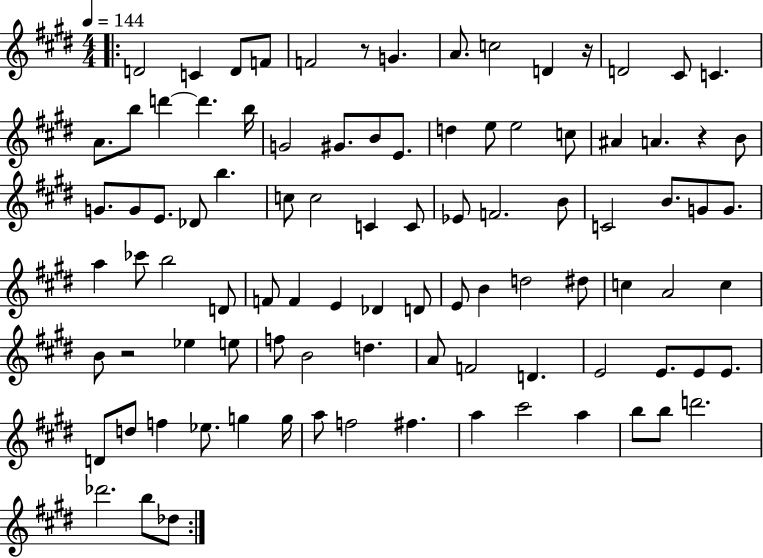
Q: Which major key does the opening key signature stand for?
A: E major